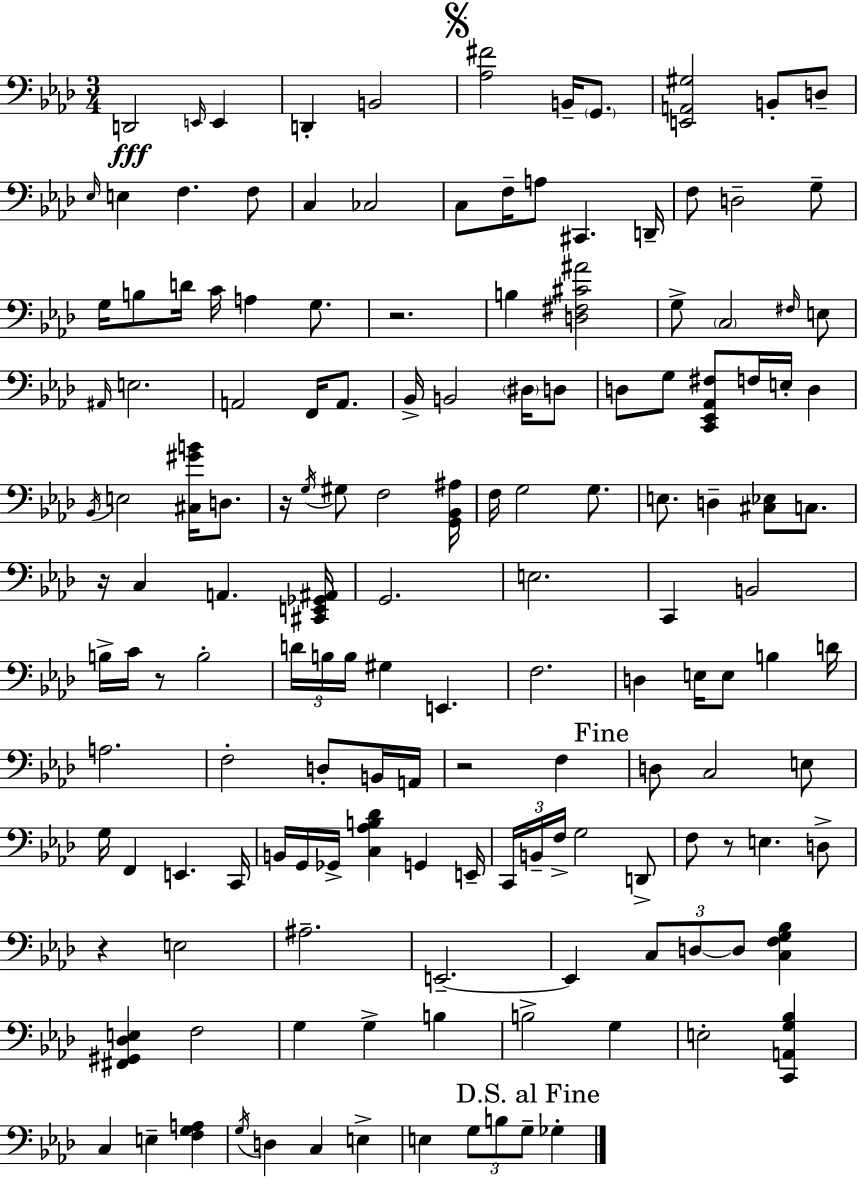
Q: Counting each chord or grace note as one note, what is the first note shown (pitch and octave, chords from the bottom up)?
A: D2